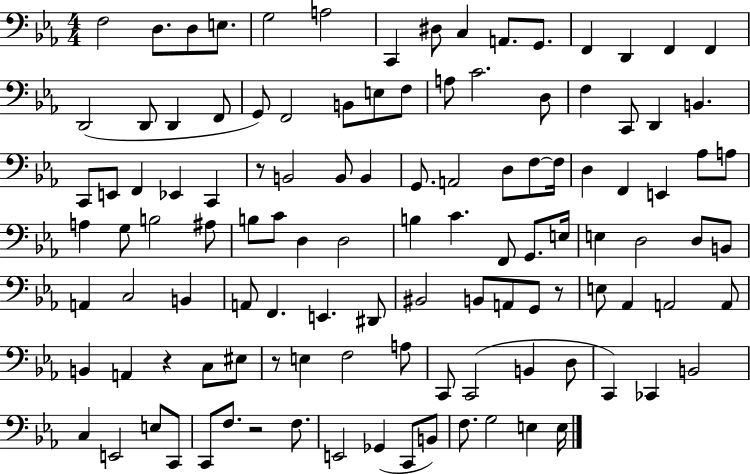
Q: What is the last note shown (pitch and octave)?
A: E3